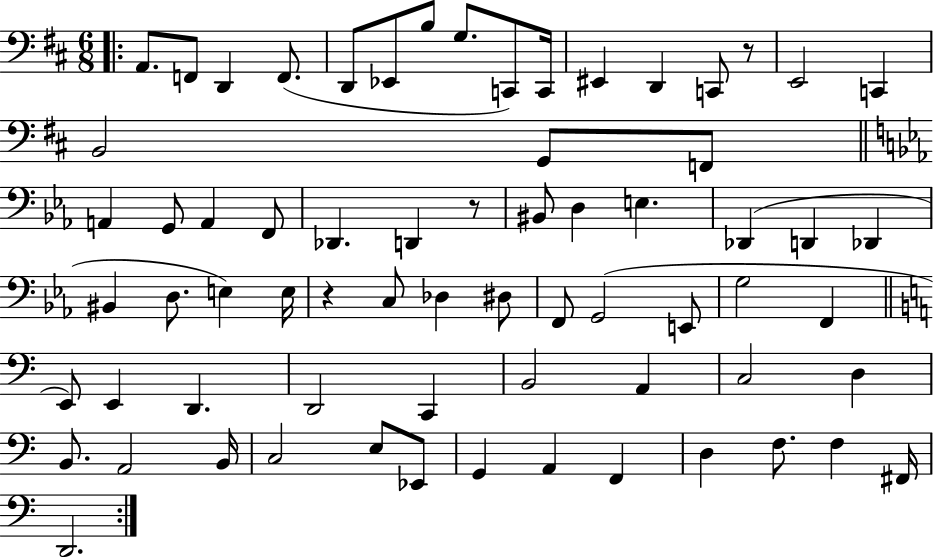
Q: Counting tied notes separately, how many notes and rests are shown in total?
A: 68